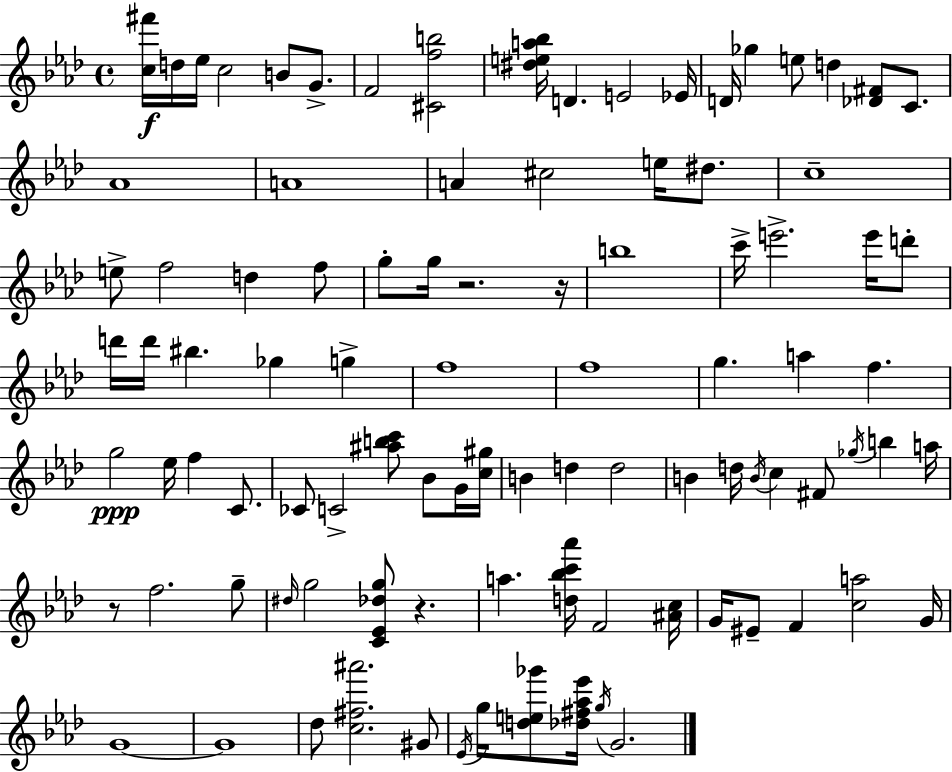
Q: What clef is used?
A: treble